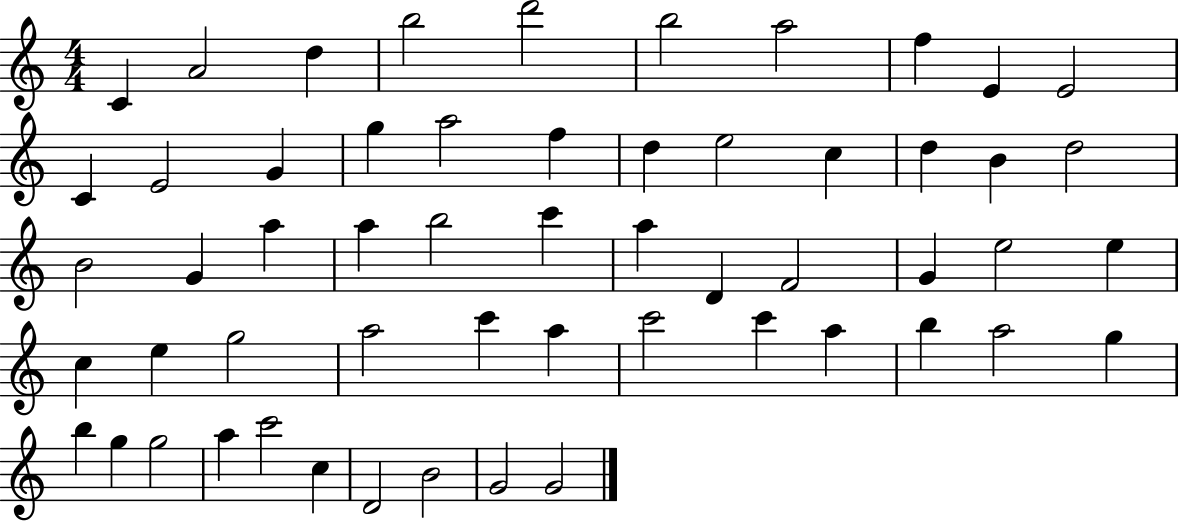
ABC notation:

X:1
T:
M:4/4
L:1/8
K:C
C2 A4 d2 | b4 d'4 | b4 a4 | f2 E2 E4 |
C2 E4 G2 | g2 a4 f2 | d2 e4 c2 | d2 B2 d4 |
B4 G2 a2 | a2 b4 c'2 | a2 D2 F4 | G2 e4 e2 |
c2 e2 g4 | a4 c'2 a2 | c'4 c'2 a2 | b2 a4 g2 |
b2 g2 g4 | a2 c'4 c2 | D4 B4 | G4 G4 |]